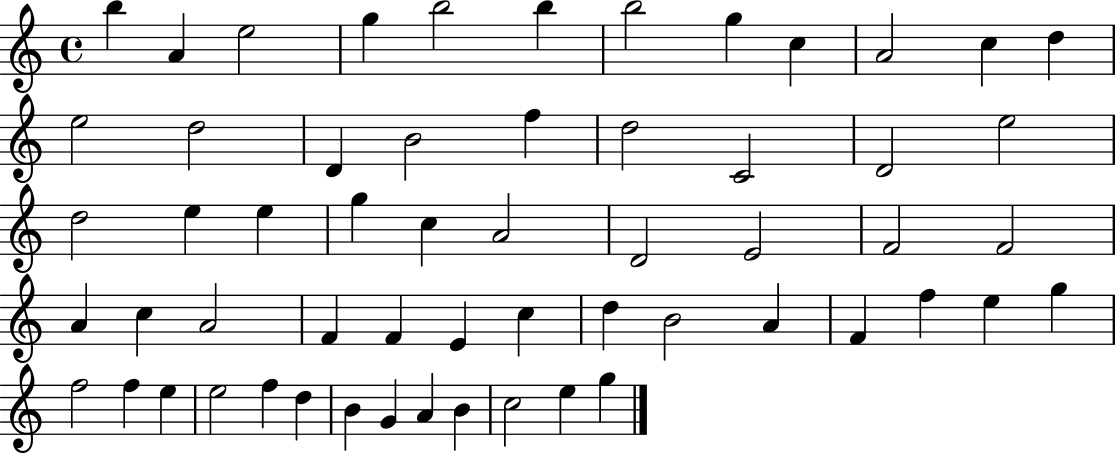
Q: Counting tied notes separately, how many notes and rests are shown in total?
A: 58